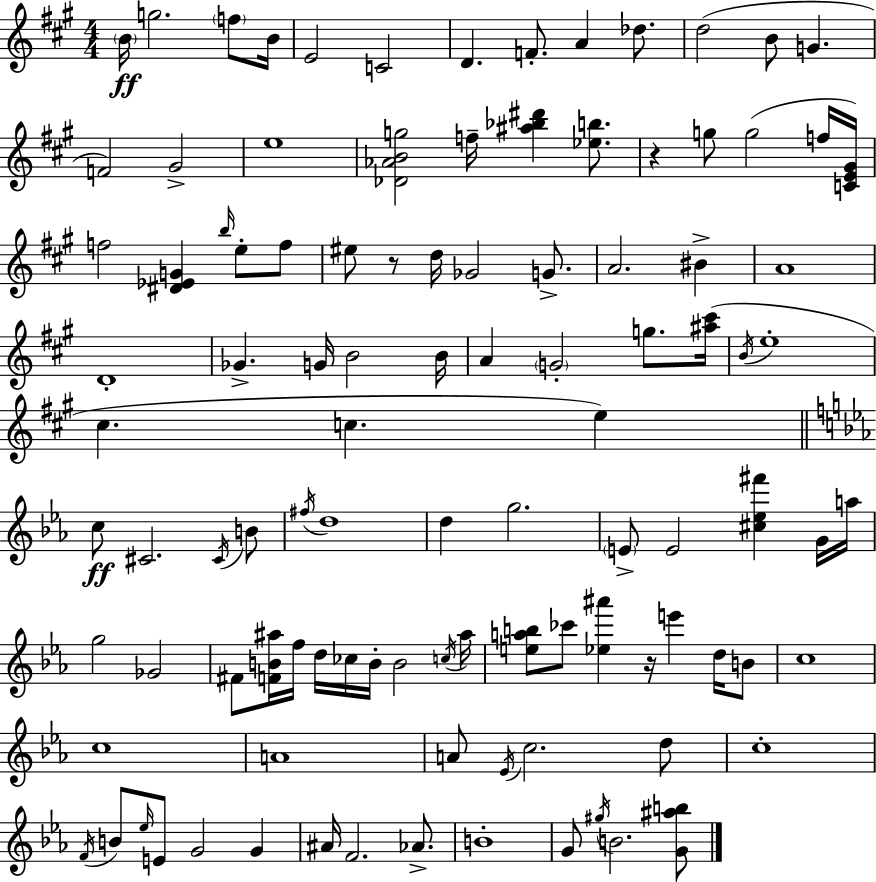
X:1
T:
M:4/4
L:1/8
K:A
!ff!B/2 =g6 =f B/2 | E4 =C4 | D3 .=F3/2 A2 _d3/2 | (d4 B =G3 |
=F4) !accent!G4 | e8 | [_D_AB=g]4 !tenuto!=f/2 [^a_b^d']2 [_e=b]3/2 | z2 =g (=g4 =f/2 [=CE^G]/2) |
=f4 [^D_E=G]2 {b/2} .=e =f | ^e z d/2 _G4 !accent!=G3/2 | A6 !accent!^B2 | A8 |
.D8 | !accent!_G3 =G/2 B4 B/2 | A2 .=G4 =g3/2 ([^ac']/2 | {/B/2} .e8 |
c3 =c3 e2) ||
K:Cm
!ff!c ^C6 {/^C/2} =B | {/^f/2} d8 | d2 g6 | !accent!=E =E4 [^c_e^f']2 G/2 =a/2 |
g4 _G4 | ^F [=F=B^a]/2 =f/2 d/2 _c/2 .=B/2 =B4 {/=c/2} ^a/2 | [=e=a=b] _c' [_e^a']2 z/2 =e'2 d/2 =B | c8 |
c8 | =A8 | =A {/E/2} c6 d | .c8 |
{/F/2} =B {e/2} =E G4 G2 | ^A/2 F6 !accent!_A3/2 | .=B8 | G {/^g/2} =B6 [=G^a=b] |]